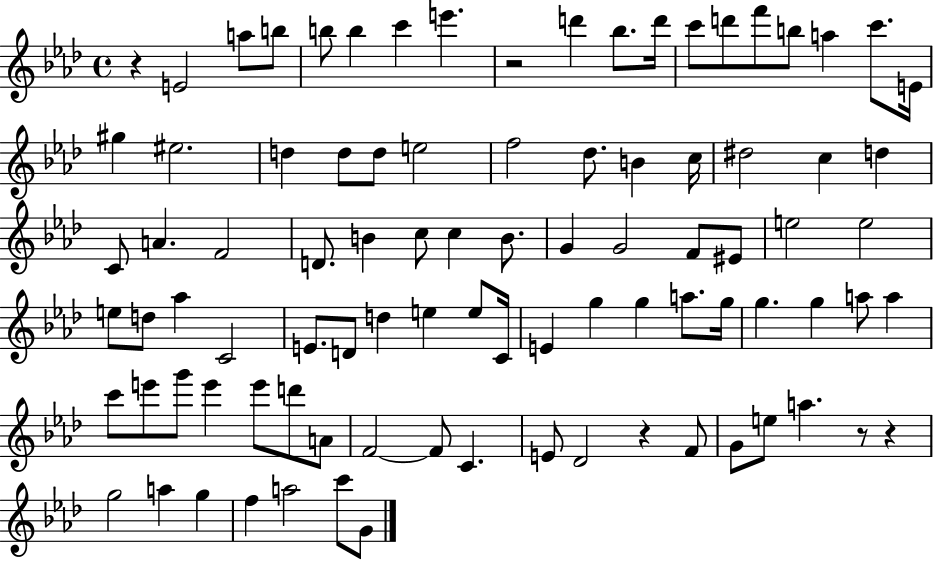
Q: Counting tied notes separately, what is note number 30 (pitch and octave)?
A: D5